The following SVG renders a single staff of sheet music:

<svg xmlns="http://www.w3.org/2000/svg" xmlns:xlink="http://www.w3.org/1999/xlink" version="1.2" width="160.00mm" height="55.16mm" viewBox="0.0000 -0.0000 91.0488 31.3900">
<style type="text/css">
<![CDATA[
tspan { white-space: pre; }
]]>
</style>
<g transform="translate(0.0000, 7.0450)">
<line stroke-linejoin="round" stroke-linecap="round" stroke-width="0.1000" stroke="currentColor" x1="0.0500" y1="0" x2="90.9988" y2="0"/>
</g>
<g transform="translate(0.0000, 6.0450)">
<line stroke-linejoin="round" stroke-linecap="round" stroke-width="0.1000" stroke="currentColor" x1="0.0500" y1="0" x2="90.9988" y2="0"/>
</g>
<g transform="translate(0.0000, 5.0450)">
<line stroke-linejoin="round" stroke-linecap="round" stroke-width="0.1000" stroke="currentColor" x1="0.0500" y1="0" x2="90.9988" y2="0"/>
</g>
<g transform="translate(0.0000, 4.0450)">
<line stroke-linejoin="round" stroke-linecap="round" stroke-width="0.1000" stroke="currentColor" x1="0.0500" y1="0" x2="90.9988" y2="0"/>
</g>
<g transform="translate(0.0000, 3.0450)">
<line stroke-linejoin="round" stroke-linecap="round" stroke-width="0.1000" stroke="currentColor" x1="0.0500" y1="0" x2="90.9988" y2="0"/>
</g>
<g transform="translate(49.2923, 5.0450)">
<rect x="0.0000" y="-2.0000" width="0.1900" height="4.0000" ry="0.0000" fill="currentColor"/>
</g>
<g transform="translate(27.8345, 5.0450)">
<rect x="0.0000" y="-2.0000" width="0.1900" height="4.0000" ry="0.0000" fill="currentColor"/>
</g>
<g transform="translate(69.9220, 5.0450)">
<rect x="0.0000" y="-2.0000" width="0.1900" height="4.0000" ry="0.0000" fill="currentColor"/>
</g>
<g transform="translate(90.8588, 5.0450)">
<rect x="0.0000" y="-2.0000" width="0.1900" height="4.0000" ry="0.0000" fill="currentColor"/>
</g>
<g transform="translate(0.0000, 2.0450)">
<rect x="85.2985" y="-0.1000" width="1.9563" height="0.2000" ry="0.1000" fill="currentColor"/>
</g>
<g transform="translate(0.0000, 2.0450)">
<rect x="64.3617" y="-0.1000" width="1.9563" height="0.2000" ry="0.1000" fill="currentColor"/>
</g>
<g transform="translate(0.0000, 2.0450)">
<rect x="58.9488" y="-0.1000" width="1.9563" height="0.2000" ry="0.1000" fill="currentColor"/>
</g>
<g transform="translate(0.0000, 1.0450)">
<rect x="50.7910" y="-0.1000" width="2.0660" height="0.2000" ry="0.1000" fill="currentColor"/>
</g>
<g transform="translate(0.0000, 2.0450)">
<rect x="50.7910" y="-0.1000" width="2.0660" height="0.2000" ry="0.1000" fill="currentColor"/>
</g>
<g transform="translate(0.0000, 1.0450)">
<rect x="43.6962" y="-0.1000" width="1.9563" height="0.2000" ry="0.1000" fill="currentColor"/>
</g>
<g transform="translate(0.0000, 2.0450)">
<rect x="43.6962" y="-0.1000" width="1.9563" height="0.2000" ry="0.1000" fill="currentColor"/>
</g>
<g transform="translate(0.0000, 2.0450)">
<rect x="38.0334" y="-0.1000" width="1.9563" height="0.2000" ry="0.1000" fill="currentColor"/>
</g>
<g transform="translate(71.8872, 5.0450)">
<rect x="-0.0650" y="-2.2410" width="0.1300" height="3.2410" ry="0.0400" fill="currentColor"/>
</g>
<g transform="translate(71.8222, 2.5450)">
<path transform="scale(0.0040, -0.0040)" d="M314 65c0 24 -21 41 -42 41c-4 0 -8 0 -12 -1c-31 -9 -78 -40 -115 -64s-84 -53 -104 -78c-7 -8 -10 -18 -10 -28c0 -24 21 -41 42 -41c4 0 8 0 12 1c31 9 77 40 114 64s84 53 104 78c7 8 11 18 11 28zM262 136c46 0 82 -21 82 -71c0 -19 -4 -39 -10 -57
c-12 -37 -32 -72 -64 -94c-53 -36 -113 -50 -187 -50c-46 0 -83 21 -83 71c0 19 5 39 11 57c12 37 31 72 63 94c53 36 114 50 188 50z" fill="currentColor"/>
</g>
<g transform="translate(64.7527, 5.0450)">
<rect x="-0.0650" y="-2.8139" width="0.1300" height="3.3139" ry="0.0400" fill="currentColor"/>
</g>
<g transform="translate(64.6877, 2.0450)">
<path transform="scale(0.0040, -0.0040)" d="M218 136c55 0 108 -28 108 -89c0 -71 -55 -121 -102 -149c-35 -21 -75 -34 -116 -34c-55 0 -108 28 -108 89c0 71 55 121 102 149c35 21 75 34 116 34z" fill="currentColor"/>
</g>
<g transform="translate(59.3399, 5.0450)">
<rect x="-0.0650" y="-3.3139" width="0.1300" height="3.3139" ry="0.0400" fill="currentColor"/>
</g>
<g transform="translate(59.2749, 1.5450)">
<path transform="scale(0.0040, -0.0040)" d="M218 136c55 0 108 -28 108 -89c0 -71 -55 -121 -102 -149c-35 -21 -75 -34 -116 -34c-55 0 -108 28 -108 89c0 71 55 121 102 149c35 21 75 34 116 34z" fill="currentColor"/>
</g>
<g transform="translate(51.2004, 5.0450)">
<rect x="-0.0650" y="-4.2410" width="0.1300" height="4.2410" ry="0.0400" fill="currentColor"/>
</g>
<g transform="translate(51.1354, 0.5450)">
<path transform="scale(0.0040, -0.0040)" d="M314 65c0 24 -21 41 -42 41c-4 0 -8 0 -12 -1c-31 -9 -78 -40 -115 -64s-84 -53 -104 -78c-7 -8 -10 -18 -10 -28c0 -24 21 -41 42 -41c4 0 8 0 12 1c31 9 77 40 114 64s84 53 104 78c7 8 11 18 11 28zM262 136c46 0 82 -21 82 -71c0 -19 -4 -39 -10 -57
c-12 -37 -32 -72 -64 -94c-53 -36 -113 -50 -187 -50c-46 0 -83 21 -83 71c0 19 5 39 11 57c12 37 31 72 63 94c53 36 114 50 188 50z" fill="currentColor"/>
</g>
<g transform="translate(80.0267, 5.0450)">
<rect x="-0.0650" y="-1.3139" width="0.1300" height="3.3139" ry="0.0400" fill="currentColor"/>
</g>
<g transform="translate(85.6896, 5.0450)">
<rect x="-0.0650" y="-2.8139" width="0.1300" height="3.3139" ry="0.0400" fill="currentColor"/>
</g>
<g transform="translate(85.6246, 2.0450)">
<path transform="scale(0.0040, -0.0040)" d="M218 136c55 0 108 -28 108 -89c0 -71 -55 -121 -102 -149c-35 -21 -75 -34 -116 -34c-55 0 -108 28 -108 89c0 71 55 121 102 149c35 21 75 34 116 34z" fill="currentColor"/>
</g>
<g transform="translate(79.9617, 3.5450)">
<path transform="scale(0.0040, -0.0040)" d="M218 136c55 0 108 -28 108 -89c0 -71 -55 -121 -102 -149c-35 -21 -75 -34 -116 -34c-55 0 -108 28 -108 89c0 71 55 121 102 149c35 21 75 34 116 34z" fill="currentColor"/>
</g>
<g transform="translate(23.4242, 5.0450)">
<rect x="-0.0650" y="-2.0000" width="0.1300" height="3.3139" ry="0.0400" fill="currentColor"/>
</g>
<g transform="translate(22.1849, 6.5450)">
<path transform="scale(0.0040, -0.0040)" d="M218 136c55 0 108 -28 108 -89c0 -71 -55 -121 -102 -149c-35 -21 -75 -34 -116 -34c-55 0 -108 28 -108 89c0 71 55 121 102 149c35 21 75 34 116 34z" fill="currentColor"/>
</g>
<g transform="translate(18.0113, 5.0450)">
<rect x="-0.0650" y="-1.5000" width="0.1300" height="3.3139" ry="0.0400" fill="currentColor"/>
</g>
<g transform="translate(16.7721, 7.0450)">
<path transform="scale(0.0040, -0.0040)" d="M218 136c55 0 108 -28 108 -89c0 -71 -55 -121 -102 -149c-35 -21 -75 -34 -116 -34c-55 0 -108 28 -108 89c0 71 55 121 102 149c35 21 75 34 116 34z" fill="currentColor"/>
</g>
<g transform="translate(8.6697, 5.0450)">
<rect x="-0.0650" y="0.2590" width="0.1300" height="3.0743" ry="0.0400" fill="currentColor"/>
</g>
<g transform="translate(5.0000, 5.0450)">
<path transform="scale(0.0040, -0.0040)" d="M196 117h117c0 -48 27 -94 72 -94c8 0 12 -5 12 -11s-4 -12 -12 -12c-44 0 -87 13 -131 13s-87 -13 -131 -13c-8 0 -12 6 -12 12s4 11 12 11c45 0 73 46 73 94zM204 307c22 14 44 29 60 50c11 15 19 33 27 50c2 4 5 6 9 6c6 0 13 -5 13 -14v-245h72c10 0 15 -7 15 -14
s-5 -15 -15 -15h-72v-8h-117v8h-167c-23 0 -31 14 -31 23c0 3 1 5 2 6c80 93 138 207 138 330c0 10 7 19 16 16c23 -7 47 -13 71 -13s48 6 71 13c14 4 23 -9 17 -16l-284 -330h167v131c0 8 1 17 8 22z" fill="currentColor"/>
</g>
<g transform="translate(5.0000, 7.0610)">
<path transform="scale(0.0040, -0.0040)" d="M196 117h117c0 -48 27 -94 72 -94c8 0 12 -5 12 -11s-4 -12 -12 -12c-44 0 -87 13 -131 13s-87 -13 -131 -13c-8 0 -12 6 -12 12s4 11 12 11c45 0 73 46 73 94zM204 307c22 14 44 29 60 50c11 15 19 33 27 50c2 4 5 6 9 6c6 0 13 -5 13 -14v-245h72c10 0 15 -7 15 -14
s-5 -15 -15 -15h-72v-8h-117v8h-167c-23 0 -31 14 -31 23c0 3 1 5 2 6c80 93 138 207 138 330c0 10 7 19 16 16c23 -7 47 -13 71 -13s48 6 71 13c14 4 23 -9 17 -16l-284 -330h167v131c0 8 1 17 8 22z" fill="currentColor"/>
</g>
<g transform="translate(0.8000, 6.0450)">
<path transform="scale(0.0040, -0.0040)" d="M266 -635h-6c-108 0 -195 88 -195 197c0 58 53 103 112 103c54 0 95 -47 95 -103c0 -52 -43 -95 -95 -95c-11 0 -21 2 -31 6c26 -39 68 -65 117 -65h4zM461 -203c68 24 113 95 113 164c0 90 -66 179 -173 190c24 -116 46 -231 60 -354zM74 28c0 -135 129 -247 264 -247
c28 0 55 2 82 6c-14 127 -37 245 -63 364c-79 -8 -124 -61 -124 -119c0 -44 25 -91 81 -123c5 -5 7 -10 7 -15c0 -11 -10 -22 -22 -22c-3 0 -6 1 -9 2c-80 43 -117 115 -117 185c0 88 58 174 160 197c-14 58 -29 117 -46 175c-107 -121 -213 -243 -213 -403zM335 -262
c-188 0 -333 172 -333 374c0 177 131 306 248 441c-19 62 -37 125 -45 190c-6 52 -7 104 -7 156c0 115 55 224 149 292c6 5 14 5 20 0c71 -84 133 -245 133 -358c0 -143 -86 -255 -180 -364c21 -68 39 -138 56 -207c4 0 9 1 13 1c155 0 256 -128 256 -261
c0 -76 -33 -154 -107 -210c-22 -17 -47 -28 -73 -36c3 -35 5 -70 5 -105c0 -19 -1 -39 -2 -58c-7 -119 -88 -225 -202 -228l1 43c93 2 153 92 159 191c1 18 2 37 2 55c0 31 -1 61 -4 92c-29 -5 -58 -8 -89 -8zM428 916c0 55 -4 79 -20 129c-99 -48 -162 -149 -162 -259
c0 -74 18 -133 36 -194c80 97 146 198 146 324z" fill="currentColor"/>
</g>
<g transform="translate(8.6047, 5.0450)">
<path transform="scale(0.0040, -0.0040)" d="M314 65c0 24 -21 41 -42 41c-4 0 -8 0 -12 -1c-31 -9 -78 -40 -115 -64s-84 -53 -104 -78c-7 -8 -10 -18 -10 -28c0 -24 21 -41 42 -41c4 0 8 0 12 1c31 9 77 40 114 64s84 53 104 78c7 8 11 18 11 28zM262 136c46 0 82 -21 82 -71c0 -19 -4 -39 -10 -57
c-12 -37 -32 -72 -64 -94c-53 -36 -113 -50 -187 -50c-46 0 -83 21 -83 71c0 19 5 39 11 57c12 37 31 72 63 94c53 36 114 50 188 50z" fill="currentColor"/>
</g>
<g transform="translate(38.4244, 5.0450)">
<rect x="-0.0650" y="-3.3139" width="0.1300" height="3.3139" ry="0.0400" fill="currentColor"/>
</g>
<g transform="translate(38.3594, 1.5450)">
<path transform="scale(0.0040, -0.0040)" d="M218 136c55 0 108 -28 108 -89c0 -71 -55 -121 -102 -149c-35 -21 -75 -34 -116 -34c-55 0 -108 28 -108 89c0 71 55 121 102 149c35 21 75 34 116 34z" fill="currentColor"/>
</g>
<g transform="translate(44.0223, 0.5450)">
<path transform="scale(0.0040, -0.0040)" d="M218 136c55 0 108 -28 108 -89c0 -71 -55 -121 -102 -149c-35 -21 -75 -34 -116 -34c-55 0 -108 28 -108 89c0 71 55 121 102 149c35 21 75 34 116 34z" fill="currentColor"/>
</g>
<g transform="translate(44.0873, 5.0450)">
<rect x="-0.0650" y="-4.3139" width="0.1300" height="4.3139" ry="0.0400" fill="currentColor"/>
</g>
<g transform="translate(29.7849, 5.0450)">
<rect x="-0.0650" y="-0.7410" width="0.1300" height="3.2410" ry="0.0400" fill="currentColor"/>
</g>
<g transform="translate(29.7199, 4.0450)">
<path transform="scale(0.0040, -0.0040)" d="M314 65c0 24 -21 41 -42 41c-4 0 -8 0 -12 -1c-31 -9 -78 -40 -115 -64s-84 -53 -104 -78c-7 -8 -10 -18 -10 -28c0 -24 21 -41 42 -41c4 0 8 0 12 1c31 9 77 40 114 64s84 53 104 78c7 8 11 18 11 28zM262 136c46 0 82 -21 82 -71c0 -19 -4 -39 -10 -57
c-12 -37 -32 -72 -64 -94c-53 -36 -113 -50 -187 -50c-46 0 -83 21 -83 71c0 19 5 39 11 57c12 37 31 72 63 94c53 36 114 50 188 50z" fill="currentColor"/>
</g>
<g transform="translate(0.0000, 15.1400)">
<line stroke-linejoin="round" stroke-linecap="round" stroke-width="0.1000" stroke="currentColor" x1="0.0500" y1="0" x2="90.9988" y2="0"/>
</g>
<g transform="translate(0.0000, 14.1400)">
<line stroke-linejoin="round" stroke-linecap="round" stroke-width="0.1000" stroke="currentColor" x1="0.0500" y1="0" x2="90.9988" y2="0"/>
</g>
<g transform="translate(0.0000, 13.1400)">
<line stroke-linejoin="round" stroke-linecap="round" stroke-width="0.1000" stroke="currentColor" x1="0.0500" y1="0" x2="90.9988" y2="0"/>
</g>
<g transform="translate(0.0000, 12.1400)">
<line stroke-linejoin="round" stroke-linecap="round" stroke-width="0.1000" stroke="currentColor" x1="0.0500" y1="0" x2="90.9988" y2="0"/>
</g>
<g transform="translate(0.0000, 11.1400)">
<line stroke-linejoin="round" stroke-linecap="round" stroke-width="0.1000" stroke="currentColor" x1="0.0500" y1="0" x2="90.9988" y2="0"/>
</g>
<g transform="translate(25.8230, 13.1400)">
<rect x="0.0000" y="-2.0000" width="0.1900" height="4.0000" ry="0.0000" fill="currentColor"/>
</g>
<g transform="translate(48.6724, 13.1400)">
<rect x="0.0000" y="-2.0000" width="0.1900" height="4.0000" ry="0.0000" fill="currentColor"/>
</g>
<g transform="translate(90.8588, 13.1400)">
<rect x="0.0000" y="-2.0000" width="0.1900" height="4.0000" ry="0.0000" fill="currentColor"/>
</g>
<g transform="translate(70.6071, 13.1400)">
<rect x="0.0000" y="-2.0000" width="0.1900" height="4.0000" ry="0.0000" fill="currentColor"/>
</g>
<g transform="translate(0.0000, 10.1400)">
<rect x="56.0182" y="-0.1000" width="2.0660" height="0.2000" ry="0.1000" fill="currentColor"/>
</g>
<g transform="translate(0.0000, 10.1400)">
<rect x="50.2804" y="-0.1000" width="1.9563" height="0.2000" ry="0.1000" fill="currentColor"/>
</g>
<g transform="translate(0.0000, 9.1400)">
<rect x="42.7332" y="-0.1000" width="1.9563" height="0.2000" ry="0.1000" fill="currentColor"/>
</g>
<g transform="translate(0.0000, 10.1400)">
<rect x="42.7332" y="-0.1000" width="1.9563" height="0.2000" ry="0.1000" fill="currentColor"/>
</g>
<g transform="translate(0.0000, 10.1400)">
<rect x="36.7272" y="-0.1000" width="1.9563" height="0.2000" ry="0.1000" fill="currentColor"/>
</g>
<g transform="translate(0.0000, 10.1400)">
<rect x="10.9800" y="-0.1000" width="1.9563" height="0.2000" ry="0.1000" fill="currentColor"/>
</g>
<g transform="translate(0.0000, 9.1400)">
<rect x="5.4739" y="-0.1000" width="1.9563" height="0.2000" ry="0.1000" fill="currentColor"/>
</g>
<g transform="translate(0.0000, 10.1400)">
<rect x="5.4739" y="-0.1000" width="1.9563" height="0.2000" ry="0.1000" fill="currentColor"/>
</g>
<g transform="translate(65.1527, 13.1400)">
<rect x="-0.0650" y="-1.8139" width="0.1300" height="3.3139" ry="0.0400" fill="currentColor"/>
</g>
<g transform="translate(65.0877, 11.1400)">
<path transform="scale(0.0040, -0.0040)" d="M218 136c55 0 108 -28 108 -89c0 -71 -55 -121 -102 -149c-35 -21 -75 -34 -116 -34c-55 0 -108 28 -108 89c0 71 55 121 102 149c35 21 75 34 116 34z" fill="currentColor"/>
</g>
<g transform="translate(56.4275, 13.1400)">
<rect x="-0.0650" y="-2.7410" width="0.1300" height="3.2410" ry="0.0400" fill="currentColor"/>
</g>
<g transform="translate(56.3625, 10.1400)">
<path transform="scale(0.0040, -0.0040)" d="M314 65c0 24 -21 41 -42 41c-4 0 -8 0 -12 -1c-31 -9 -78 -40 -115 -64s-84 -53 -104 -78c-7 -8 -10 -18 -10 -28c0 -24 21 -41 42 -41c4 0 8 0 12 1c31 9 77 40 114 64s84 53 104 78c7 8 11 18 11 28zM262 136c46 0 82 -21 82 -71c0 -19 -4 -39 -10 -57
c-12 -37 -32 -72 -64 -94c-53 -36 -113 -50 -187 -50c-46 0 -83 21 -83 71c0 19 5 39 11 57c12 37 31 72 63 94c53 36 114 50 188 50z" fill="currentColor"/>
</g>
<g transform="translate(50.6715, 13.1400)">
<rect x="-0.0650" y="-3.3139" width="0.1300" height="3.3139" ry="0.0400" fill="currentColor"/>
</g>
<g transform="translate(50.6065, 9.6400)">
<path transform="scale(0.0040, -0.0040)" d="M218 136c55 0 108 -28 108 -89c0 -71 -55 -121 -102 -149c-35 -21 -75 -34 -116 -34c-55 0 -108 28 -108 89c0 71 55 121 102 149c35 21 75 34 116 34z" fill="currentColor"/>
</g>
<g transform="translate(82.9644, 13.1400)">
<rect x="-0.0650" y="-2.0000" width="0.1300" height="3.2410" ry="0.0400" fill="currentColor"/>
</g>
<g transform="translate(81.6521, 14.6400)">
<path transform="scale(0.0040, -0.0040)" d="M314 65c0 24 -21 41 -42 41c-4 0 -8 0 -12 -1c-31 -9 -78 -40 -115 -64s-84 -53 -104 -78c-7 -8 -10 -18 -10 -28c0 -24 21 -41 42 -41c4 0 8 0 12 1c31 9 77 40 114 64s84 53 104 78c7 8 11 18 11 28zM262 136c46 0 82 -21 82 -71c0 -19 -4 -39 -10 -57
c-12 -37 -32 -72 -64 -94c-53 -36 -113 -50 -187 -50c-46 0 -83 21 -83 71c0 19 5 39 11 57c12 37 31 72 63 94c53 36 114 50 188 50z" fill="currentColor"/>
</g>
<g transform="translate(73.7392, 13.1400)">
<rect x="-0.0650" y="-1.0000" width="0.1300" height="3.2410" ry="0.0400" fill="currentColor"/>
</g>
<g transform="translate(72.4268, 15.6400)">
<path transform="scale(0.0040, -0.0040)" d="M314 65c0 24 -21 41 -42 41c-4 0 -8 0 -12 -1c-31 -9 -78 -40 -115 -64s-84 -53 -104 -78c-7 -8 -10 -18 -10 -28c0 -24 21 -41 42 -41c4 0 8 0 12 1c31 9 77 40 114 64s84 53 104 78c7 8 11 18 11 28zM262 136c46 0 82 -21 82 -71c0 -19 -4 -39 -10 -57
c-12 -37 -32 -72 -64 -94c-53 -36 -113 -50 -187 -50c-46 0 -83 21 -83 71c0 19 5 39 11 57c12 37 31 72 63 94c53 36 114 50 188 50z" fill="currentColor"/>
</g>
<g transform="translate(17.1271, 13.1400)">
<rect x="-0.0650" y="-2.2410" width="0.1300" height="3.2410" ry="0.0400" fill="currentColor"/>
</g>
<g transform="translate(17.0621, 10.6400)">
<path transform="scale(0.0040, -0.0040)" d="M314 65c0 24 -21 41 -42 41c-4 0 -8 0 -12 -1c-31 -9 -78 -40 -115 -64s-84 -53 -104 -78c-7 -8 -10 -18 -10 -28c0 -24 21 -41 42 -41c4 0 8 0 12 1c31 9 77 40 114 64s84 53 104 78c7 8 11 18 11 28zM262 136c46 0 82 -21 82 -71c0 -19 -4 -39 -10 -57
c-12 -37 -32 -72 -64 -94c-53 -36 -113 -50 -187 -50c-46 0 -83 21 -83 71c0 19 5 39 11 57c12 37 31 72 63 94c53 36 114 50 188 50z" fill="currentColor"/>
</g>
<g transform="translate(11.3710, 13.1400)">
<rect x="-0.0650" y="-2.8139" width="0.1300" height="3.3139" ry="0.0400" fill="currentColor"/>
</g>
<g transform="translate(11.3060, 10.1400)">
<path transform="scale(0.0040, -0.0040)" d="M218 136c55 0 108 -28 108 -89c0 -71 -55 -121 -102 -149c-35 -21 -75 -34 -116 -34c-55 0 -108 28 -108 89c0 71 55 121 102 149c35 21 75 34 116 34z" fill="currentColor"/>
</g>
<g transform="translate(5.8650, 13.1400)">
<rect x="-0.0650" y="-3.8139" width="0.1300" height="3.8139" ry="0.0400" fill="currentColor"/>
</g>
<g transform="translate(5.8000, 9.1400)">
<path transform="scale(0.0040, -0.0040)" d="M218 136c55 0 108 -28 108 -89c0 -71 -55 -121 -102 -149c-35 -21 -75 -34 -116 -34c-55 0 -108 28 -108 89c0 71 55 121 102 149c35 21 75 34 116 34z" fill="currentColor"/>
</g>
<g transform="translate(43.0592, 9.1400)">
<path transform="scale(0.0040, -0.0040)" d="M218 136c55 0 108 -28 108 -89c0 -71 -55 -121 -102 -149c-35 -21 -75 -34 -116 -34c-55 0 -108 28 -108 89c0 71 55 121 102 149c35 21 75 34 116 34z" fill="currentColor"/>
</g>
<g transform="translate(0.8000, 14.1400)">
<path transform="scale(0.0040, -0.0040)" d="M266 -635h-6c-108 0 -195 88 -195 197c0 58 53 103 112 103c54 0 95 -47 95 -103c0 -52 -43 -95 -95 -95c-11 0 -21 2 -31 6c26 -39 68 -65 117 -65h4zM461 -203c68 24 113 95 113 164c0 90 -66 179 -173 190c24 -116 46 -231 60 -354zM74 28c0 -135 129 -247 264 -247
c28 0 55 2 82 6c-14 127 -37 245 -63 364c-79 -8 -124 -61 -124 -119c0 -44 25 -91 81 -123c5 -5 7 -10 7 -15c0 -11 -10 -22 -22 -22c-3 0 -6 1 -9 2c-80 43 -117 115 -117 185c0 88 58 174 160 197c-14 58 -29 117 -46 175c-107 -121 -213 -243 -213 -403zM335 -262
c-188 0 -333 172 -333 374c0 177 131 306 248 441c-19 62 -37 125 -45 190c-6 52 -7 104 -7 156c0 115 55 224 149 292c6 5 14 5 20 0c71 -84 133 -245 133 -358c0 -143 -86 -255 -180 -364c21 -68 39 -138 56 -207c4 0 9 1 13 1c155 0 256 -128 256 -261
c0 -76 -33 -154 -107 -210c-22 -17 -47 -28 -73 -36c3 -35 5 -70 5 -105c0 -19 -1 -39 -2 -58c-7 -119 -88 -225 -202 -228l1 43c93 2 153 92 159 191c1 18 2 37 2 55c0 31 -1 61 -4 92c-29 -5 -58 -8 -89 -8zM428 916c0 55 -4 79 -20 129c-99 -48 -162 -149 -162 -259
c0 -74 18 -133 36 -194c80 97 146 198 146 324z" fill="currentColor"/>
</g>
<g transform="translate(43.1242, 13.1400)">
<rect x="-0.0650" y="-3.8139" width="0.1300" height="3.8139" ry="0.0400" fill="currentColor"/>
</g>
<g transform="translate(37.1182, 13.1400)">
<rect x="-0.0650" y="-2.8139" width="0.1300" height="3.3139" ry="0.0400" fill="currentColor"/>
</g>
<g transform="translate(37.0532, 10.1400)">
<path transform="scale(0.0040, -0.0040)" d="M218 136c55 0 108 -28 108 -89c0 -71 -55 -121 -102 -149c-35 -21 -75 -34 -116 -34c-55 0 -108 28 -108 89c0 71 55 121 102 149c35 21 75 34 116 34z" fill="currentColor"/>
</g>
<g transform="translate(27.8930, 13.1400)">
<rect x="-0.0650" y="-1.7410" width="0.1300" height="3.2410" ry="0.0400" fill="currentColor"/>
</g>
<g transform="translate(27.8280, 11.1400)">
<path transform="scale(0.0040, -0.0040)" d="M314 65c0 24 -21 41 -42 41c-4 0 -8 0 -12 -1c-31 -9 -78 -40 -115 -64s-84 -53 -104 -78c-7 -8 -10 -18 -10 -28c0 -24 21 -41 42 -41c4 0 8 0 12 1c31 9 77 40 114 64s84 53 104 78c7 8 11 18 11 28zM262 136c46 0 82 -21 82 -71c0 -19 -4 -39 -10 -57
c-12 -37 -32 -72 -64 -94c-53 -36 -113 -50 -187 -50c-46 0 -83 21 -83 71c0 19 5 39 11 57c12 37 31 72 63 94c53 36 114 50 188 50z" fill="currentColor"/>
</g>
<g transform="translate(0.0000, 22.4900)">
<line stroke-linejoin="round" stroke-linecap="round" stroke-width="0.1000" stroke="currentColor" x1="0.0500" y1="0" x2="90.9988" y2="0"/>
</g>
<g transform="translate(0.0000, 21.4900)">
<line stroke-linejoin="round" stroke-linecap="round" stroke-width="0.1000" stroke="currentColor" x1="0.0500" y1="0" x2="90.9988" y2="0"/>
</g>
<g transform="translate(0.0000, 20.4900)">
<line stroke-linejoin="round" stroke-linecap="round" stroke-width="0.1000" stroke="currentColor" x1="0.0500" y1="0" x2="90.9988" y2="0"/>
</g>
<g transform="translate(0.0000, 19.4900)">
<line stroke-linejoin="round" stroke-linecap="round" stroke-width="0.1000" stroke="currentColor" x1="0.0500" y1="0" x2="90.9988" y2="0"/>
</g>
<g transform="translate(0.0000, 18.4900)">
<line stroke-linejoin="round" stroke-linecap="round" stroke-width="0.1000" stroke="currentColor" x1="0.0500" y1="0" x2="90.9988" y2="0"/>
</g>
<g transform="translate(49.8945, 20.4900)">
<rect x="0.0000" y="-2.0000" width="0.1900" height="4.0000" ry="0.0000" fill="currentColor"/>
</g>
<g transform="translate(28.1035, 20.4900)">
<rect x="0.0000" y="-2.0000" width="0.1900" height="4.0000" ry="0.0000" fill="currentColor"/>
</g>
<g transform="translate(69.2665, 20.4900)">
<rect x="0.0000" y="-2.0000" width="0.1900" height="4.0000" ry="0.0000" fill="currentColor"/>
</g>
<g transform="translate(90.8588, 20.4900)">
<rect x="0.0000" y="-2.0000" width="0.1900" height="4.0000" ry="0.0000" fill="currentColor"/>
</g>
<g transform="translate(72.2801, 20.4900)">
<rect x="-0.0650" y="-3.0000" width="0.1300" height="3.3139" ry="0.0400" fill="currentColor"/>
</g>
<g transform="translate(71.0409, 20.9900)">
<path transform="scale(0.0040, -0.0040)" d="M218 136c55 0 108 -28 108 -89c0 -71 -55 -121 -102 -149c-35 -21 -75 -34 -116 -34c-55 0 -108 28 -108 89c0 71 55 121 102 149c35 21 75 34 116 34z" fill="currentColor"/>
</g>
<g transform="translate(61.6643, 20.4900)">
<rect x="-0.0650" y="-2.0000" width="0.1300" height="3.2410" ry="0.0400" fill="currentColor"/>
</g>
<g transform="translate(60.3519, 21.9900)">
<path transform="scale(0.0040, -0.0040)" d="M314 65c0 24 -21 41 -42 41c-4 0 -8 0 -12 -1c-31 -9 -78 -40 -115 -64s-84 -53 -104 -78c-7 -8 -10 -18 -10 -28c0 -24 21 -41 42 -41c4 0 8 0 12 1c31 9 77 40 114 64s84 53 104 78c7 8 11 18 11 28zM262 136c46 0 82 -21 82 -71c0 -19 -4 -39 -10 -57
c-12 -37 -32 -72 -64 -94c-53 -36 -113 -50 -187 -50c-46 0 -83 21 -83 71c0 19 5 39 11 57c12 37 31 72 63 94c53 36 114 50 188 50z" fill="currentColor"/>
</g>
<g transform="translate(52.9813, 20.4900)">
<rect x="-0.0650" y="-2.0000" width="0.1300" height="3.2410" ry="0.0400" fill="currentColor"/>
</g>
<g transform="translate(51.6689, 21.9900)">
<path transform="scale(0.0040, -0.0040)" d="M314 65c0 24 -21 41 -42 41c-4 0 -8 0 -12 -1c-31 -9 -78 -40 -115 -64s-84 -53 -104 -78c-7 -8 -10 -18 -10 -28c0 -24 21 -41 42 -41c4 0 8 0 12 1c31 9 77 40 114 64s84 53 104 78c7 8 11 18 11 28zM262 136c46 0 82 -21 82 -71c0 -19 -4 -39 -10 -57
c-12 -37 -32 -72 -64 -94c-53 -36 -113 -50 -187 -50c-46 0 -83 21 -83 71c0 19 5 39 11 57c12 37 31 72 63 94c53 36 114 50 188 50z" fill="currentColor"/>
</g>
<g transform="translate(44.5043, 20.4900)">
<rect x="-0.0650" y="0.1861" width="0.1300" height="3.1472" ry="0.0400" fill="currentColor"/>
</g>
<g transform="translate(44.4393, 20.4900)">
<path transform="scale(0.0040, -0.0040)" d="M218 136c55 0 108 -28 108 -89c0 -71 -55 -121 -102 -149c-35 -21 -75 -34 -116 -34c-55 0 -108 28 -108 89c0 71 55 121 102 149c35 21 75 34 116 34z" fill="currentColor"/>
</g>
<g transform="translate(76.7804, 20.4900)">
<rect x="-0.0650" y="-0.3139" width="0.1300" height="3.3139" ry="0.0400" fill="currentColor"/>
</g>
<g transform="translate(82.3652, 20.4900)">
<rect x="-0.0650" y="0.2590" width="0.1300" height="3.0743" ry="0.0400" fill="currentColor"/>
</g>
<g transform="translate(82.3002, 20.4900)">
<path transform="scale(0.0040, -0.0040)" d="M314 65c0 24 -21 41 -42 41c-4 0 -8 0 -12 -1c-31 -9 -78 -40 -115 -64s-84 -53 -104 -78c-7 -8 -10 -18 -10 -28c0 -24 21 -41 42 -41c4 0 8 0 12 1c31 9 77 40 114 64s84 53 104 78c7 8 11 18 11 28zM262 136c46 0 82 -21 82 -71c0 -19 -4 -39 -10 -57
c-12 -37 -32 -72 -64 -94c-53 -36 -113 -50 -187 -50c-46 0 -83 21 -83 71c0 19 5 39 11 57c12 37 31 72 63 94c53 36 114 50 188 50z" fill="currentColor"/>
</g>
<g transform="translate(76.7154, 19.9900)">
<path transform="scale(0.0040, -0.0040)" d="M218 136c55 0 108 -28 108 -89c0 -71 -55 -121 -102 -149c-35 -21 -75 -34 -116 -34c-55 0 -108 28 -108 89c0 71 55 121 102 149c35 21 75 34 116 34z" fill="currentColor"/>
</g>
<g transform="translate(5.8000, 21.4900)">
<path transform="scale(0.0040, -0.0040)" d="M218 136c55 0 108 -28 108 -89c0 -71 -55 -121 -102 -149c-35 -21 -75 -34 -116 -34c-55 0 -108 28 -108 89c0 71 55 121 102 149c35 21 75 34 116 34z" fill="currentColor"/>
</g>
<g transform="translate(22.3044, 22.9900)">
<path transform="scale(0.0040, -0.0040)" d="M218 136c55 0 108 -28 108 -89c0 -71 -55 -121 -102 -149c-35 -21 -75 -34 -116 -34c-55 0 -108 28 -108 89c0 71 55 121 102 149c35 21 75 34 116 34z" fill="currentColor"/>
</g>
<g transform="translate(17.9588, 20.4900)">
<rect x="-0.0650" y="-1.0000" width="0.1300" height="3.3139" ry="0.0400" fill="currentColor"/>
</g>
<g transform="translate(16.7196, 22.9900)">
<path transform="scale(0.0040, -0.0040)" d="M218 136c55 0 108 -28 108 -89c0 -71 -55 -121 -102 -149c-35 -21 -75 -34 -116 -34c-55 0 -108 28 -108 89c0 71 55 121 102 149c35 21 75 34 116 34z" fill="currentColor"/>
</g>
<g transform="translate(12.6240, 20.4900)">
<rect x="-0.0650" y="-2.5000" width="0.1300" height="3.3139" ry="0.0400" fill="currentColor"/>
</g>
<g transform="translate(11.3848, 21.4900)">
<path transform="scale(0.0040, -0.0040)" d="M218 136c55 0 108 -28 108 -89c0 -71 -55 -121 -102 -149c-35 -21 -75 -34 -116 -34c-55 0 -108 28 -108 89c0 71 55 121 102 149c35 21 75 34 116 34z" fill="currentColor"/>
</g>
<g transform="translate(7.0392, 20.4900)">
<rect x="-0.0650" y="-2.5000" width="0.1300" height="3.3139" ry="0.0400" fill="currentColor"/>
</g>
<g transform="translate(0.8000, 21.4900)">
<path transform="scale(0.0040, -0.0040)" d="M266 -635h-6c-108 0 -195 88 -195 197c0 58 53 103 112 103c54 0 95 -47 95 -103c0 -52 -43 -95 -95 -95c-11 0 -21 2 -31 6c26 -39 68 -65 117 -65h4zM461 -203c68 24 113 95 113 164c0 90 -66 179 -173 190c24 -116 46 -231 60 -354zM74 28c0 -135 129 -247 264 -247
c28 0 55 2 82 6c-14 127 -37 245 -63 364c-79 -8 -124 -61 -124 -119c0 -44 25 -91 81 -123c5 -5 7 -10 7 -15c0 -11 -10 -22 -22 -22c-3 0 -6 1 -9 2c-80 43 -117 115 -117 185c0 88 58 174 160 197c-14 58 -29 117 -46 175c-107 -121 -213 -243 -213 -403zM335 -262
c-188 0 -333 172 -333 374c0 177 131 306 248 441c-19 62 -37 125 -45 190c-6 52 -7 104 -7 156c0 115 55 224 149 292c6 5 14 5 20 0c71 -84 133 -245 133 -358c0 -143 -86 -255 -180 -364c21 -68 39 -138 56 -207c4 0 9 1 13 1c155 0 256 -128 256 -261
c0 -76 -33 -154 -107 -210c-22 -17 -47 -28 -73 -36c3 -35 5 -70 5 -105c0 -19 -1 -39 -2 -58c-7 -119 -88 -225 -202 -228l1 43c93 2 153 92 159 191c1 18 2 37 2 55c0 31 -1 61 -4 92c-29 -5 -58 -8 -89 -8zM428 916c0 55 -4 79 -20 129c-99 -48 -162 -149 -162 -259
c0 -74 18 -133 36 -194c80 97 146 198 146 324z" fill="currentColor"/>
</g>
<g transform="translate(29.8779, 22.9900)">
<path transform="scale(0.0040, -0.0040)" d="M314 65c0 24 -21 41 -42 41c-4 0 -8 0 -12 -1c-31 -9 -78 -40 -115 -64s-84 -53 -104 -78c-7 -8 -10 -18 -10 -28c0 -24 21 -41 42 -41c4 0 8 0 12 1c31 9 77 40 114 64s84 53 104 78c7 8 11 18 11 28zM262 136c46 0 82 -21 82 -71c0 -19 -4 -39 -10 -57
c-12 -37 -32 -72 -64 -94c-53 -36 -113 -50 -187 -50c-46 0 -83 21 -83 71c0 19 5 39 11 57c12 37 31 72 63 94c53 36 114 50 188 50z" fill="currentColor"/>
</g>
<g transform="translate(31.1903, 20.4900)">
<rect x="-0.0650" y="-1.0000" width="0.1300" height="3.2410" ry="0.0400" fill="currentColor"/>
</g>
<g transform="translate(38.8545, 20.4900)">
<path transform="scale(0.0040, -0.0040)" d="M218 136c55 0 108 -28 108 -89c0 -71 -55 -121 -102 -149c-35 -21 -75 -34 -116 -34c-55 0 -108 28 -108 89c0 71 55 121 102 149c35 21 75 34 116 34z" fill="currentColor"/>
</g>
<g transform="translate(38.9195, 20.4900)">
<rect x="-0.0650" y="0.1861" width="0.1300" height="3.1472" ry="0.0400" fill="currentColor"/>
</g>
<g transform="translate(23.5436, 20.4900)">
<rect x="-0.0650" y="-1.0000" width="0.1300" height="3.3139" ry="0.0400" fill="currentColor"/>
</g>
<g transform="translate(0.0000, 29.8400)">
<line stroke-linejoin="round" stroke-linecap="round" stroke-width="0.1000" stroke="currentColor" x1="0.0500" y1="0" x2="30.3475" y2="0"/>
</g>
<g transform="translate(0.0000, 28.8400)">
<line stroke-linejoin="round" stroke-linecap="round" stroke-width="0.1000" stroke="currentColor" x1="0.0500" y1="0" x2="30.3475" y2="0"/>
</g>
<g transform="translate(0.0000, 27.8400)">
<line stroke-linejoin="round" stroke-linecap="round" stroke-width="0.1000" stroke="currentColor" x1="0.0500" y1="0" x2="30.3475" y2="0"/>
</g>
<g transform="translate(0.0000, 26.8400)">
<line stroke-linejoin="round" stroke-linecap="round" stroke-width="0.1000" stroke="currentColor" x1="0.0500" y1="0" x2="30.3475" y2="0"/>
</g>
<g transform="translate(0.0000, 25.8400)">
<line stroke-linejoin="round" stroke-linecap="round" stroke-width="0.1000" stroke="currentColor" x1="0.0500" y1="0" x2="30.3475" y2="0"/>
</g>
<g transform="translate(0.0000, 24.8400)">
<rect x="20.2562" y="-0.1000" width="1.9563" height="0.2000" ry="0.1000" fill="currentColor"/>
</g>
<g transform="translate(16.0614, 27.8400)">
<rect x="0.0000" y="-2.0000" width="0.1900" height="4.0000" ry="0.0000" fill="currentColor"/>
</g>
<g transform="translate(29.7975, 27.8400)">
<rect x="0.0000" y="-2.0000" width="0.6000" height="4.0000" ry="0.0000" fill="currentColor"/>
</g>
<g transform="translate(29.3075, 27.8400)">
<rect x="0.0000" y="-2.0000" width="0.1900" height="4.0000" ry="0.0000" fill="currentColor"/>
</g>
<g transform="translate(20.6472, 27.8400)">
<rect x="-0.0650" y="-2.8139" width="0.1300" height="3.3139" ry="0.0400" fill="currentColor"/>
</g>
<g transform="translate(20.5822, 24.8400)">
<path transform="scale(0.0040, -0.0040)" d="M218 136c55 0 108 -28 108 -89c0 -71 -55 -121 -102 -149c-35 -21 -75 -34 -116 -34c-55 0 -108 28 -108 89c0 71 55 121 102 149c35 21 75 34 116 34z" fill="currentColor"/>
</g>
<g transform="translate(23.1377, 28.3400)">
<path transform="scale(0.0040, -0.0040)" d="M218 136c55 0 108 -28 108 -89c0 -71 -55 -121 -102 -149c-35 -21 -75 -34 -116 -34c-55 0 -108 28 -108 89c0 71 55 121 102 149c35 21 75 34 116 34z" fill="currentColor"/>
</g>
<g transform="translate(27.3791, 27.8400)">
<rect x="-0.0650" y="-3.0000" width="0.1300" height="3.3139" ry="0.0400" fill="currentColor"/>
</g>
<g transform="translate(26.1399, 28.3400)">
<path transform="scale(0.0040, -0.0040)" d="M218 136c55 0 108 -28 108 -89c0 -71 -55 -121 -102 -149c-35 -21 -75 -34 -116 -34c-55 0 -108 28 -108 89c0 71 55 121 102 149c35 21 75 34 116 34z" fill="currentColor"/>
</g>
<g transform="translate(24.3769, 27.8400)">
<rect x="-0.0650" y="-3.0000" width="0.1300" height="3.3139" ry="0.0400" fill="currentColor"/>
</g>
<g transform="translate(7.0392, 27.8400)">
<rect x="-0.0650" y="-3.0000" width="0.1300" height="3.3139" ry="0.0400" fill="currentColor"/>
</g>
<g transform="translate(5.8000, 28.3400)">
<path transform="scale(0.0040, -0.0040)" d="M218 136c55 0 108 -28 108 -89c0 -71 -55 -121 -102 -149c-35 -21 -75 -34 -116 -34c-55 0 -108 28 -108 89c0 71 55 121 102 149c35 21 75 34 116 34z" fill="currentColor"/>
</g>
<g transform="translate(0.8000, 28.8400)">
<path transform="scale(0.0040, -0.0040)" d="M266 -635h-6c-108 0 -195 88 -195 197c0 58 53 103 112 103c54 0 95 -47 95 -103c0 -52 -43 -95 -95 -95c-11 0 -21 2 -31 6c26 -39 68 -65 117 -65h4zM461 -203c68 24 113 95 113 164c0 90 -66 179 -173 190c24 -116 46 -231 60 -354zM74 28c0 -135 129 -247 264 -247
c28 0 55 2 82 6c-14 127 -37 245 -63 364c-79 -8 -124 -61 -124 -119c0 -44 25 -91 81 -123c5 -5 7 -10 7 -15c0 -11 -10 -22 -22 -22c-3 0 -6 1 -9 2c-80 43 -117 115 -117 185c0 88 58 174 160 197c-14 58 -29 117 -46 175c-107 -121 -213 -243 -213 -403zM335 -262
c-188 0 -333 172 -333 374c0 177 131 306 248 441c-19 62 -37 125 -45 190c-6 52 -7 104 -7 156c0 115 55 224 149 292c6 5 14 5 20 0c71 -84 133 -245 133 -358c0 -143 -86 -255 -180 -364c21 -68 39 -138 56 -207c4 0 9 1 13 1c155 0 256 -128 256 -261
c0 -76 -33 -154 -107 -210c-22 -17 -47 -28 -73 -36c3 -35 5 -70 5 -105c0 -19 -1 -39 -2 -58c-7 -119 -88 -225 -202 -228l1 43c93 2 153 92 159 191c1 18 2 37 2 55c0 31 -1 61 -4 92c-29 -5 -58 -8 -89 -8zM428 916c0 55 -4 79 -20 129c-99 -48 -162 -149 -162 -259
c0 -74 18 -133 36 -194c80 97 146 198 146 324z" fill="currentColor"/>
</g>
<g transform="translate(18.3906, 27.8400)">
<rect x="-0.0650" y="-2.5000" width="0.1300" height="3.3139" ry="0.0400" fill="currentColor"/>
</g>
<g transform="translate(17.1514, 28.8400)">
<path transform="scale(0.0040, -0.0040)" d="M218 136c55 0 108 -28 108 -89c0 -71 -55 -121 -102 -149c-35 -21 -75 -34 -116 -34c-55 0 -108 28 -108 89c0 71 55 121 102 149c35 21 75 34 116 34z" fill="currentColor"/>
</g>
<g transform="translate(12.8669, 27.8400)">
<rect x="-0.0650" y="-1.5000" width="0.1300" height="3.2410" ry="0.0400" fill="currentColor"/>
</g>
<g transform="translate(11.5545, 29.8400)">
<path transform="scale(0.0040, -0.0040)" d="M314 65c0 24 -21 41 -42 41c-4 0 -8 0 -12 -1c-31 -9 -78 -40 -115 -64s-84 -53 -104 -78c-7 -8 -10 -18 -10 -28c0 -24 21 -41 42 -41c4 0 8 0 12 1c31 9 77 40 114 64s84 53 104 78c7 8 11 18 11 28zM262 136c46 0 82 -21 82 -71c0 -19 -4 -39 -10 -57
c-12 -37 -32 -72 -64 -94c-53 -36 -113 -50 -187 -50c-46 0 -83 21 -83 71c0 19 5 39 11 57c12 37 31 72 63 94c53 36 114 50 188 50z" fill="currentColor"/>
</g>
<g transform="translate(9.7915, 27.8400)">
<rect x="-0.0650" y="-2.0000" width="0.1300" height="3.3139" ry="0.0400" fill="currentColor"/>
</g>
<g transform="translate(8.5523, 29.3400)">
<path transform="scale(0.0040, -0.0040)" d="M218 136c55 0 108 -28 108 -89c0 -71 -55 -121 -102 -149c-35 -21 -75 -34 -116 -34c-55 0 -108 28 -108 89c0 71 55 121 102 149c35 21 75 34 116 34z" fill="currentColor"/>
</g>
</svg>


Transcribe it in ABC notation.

X:1
T:
M:4/4
L:1/8
K:C
B4 E2 F2 | d4 b2 d'2 | d'4 b2 a2 | g4 e2 a2 |
c'2 a2 g4 | f4 a2 c'2 | b2 a4 f2 | D4 F4 |
G2 G2 D2 D2 | D4 B2 B2 | F4 F4 | A2 c2 B4 |
A2 F2 E4 | G2 a2 A2 A2 |]